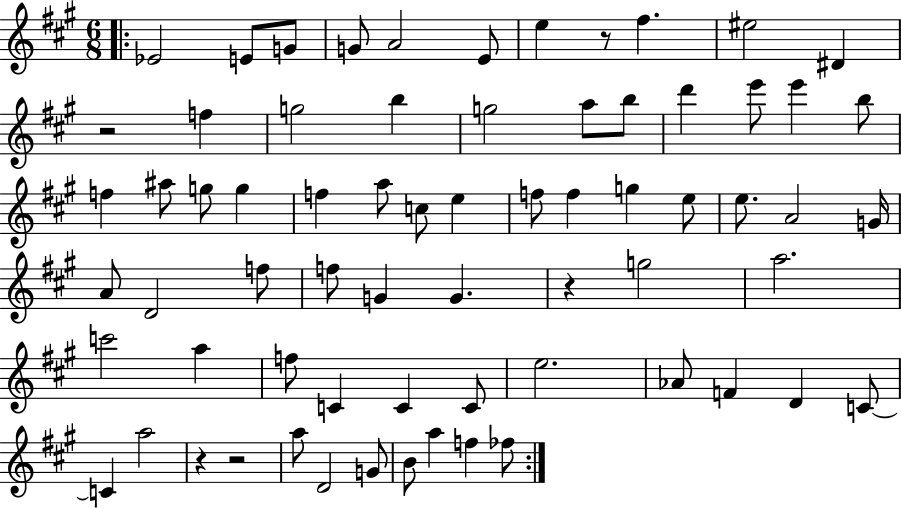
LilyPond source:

{
  \clef treble
  \numericTimeSignature
  \time 6/8
  \key a \major
  \repeat volta 2 { \bar ".|:" ees'2 e'8 g'8 | g'8 a'2 e'8 | e''4 r8 fis''4. | eis''2 dis'4 | \break r2 f''4 | g''2 b''4 | g''2 a''8 b''8 | d'''4 e'''8 e'''4 b''8 | \break f''4 ais''8 g''8 g''4 | f''4 a''8 c''8 e''4 | f''8 f''4 g''4 e''8 | e''8. a'2 g'16 | \break a'8 d'2 f''8 | f''8 g'4 g'4. | r4 g''2 | a''2. | \break c'''2 a''4 | f''8 c'4 c'4 c'8 | e''2. | aes'8 f'4 d'4 c'8~ | \break c'4 a''2 | r4 r2 | a''8 d'2 g'8 | b'8 a''4 f''4 fes''8 | \break }
}